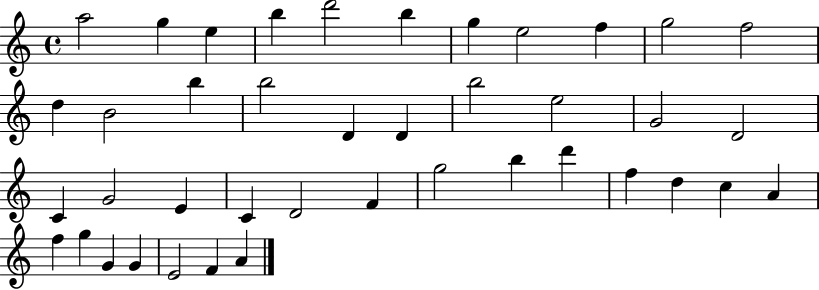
{
  \clef treble
  \time 4/4
  \defaultTimeSignature
  \key c \major
  a''2 g''4 e''4 | b''4 d'''2 b''4 | g''4 e''2 f''4 | g''2 f''2 | \break d''4 b'2 b''4 | b''2 d'4 d'4 | b''2 e''2 | g'2 d'2 | \break c'4 g'2 e'4 | c'4 d'2 f'4 | g''2 b''4 d'''4 | f''4 d''4 c''4 a'4 | \break f''4 g''4 g'4 g'4 | e'2 f'4 a'4 | \bar "|."
}